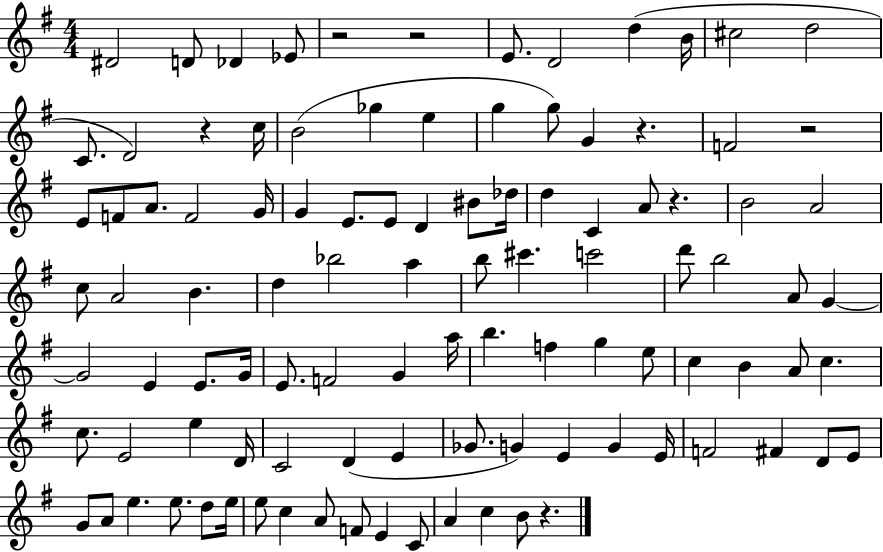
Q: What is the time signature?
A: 4/4